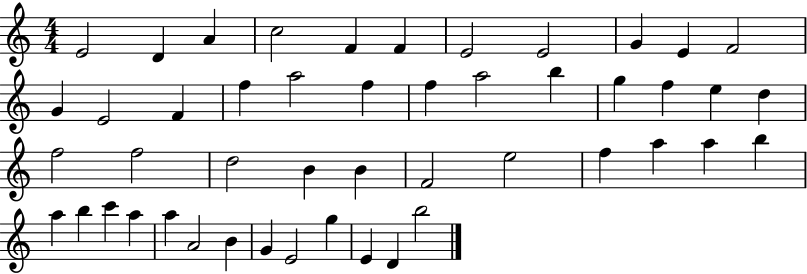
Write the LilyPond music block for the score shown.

{
  \clef treble
  \numericTimeSignature
  \time 4/4
  \key c \major
  e'2 d'4 a'4 | c''2 f'4 f'4 | e'2 e'2 | g'4 e'4 f'2 | \break g'4 e'2 f'4 | f''4 a''2 f''4 | f''4 a''2 b''4 | g''4 f''4 e''4 d''4 | \break f''2 f''2 | d''2 b'4 b'4 | f'2 e''2 | f''4 a''4 a''4 b''4 | \break a''4 b''4 c'''4 a''4 | a''4 a'2 b'4 | g'4 e'2 g''4 | e'4 d'4 b''2 | \break \bar "|."
}